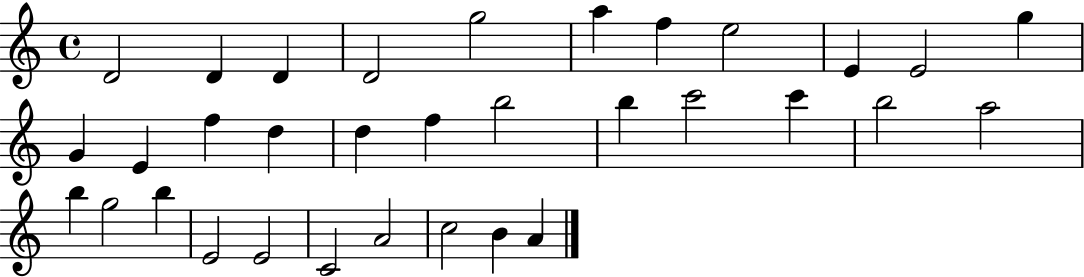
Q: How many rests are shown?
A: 0